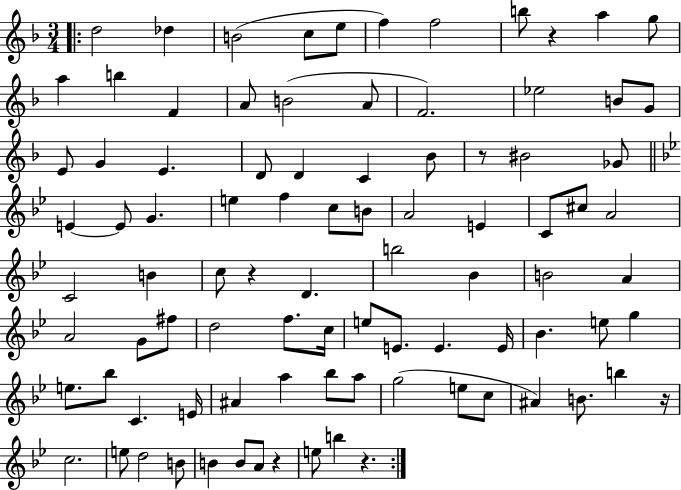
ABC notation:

X:1
T:
M:3/4
L:1/8
K:F
|: d4 _d2 | (=B4 c e | f2) f4 | =b z2 a2 g |
a2 =b2 F2 | A (=B4 A | F6) | _e4 =B G |
E G2 E3 | D D2 C2 B | z ^B4 _G ||
K:Bb
=E2- =E G3 | =e2 f2 c =B | A4 =E2 | C ^c A4 |
C4 =B2 | c z2 D3 | =b4 _B2 | =B4 A2 |
A4 G ^f | d4 f3/2 c/2 | =e =E3/2 =E3 =E/2 | B3 =e g2 |
=e3/2 b C3 =E/2 | ^A2 =a2 b =a | (g4 =e c | ^A2) =B3/2 =b2 z/2 |
c6 | =e d4 =B | =B2 =B A z2 | =e =b2 z3 :|